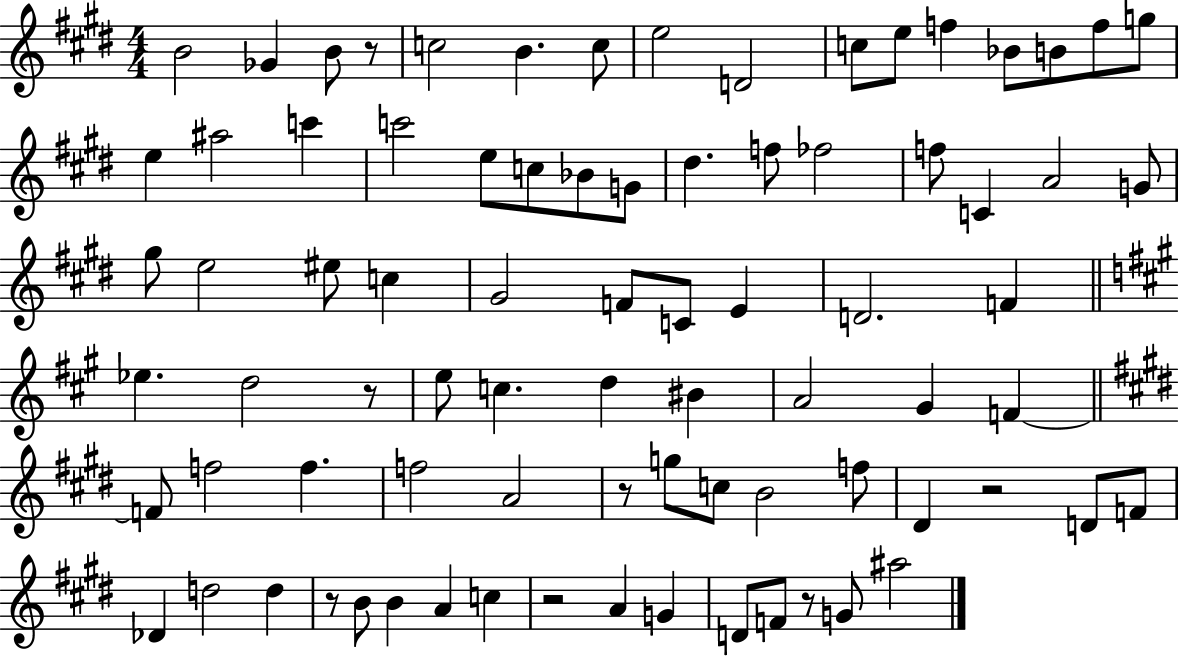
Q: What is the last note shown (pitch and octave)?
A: A#5